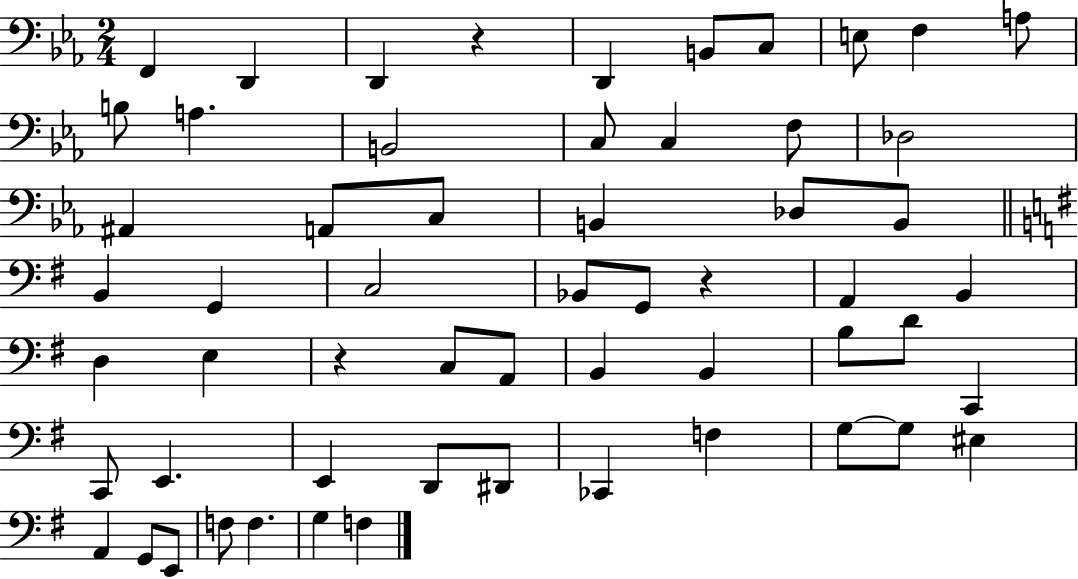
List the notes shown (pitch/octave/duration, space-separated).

F2/q D2/q D2/q R/q D2/q B2/e C3/e E3/e F3/q A3/e B3/e A3/q. B2/h C3/e C3/q F3/e Db3/h A#2/q A2/e C3/e B2/q Db3/e B2/e B2/q G2/q C3/h Bb2/e G2/e R/q A2/q B2/q D3/q E3/q R/q C3/e A2/e B2/q B2/q B3/e D4/e C2/q C2/e E2/q. E2/q D2/e D#2/e Cb2/q F3/q G3/e G3/e E#3/q A2/q G2/e E2/e F3/e F3/q. G3/q F3/q